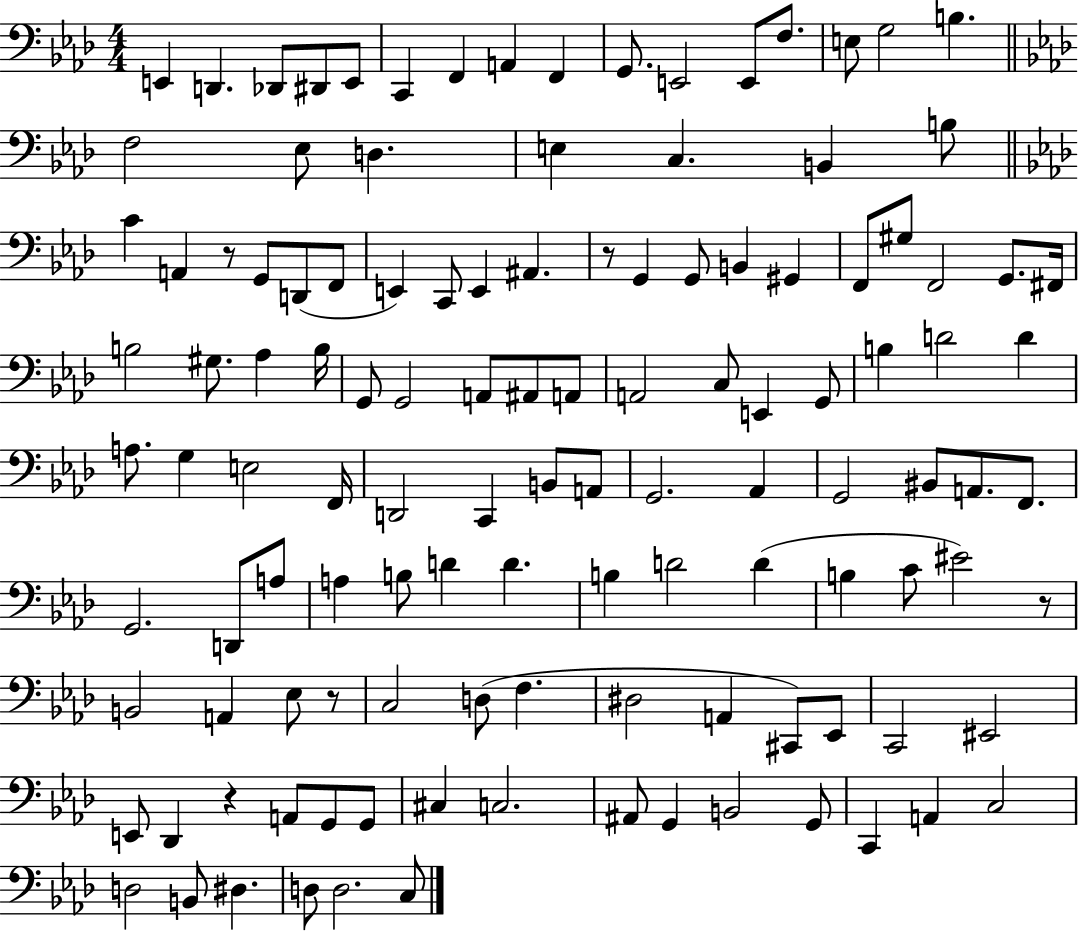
X:1
T:
M:4/4
L:1/8
K:Ab clef=bass
=E,,2 =D,,3 _D,, ^D,, =E,, | C,,2 F,,2 =A,,2 F,,2 | G,,3/2 =E,,4 =E,, F,3/2 | =E, G,4 =B,3 ||
K:Ab clef=bass
F,4 E, =D,3 | =E,2 C,3 =B,,2 =B, ||
K:Ab clef=bass
C2 =A,,2 z G,, (=D,, F,, | =E,,2) C,, =E,,2 ^A,,3 | z G,,2 G,, =B,,2 ^G,,2 | F,, ^G, F,,4 =G,,3/2 ^F,,/2 |
=B,4 ^G,3/2 A,2 =B,/2 | G,, G,,4 =A,, ^A,, =A,, | =A,,4 C, =E,,2 G,, | =B,2 =D4 =D2 |
=A,3/2 G,2 =E,4 F,,/2 | =D,,4 C,,2 =B,, =A,, | G,,6 A,,2 | G,,4 ^B,, =A,,3/2 F,,3/2 |
G,,6 =D,, =A, | =A,2 =B, =D2 =D3 | =B,2 =D4 (=D2 | =B,2 C ^E4) z |
=B,,4 =A,,2 E, z | C,4 (=D, F,3 | ^D,4 =A,,2 ^C,,) E,, | C,,4 ^E,,4 |
=E,, D,,2 z2 =A,, G,, G,, | ^C,2 =C,6 | ^A,, G,,2 =B,,4 G,, | C,,2 =A,,2 C,4 |
=D,4 =B,, ^D,3 | =D, =D,6 C, |]